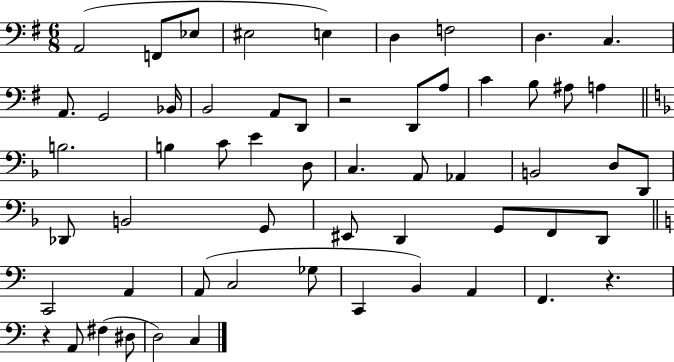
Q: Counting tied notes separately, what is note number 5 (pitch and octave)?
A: E3